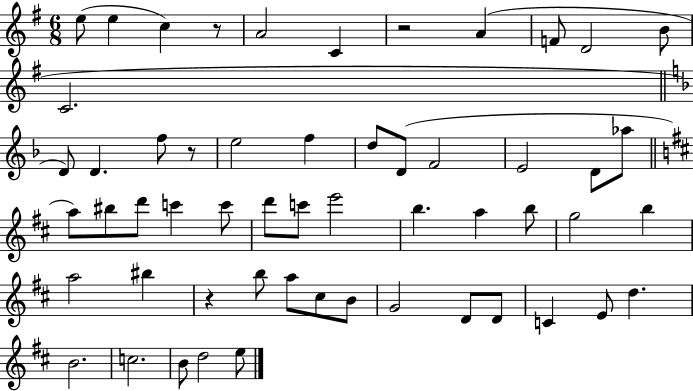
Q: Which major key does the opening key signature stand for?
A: G major